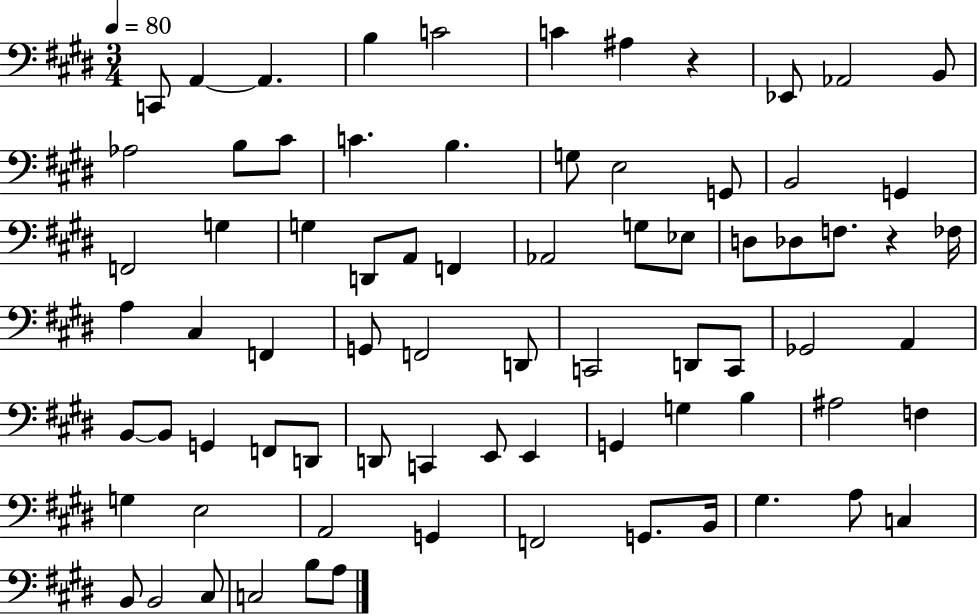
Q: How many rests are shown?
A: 2